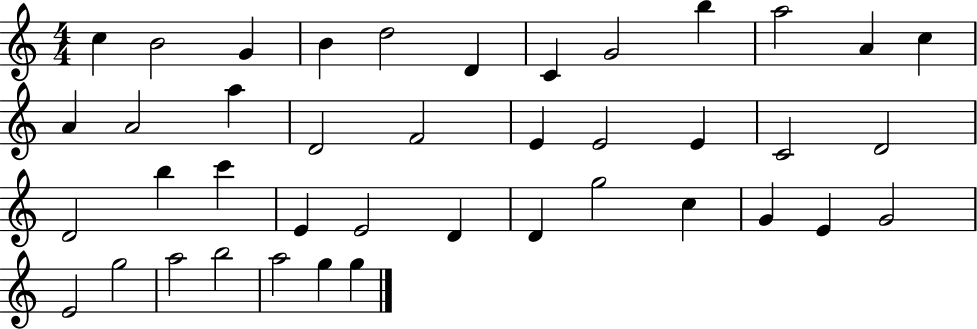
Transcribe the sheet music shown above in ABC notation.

X:1
T:
M:4/4
L:1/8
K:C
c2 B4 G2 | B2 d4 D2 | C2 G4 b2 | a4 A2 c2 |
A2 A4 a2 | D4 F4 | E2 E4 E2 | C4 D4 |
D4 b2 c'2 | E2 E4 D2 | D2 g4 c2 | G2 E2 G4 |
E4 g4 | a4 b4 | a4 g2 g2 |]